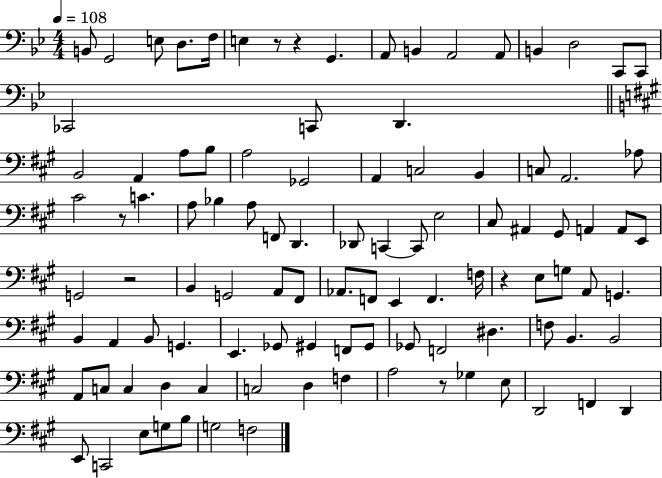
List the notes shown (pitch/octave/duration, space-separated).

B2/e G2/h E3/e D3/e. F3/s E3/q R/e R/q G2/q. A2/e B2/q A2/h A2/e B2/q D3/h C2/e C2/e Cb2/h C2/e D2/q. B2/h A2/q A3/e B3/e A3/h Gb2/h A2/q C3/h B2/q C3/e A2/h. Ab3/e C#4/h R/e C4/q. A3/e Bb3/q A3/e F2/e D2/q. Db2/e C2/q C2/e E3/h C#3/e A#2/q G#2/e A2/q A2/e E2/e G2/h R/h B2/q G2/h A2/e F#2/e Ab2/e. F2/e E2/q F2/q. F3/s R/q E3/e G3/e A2/e G2/q. B2/q A2/q B2/e G2/q. E2/q. Gb2/e G#2/q F2/e G#2/e Gb2/e F2/h D#3/q. F3/e B2/q. B2/h A2/e C3/e C3/q D3/q C3/q C3/h D3/q F3/q A3/h R/e Gb3/q E3/e D2/h F2/q D2/q E2/e C2/h E3/e G3/e B3/e G3/h F3/h